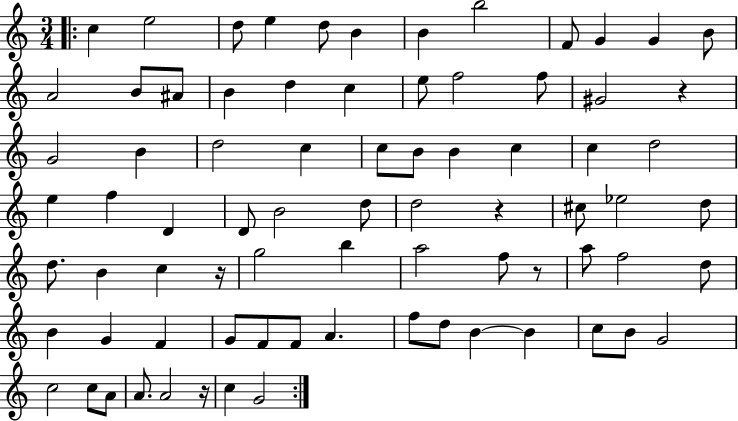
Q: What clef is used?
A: treble